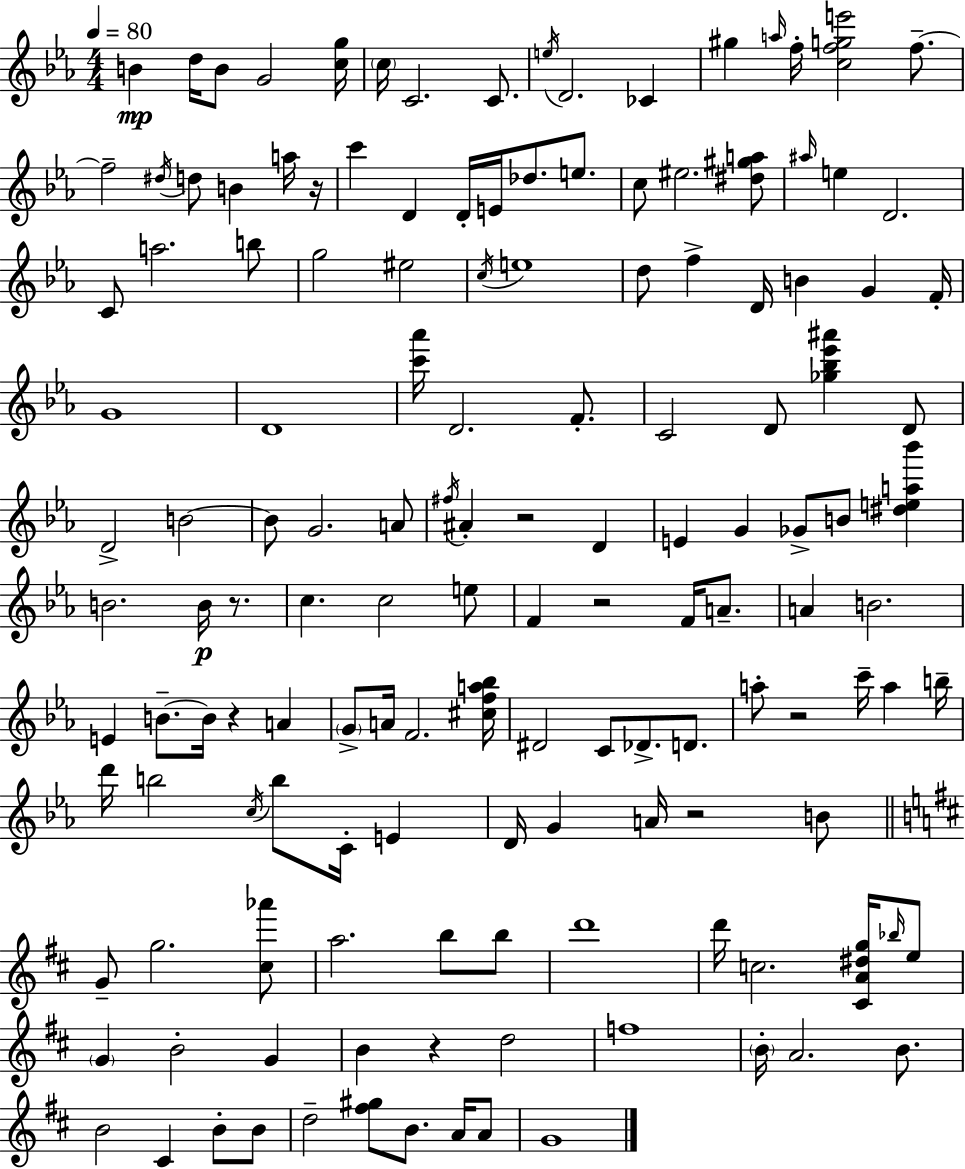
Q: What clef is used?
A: treble